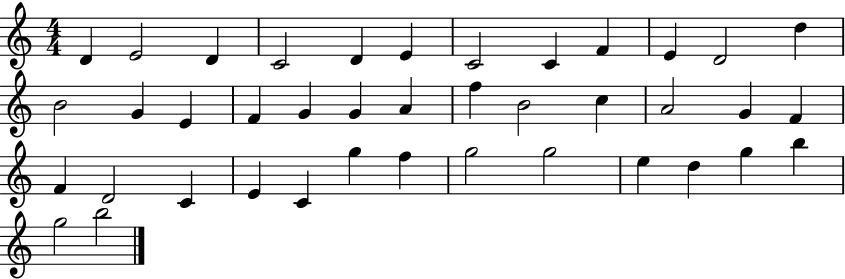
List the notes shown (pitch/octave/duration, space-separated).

D4/q E4/h D4/q C4/h D4/q E4/q C4/h C4/q F4/q E4/q D4/h D5/q B4/h G4/q E4/q F4/q G4/q G4/q A4/q F5/q B4/h C5/q A4/h G4/q F4/q F4/q D4/h C4/q E4/q C4/q G5/q F5/q G5/h G5/h E5/q D5/q G5/q B5/q G5/h B5/h